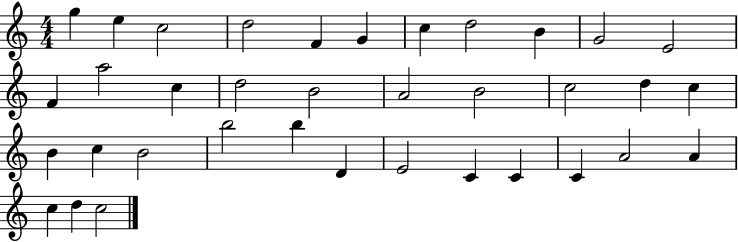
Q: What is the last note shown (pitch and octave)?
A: C5